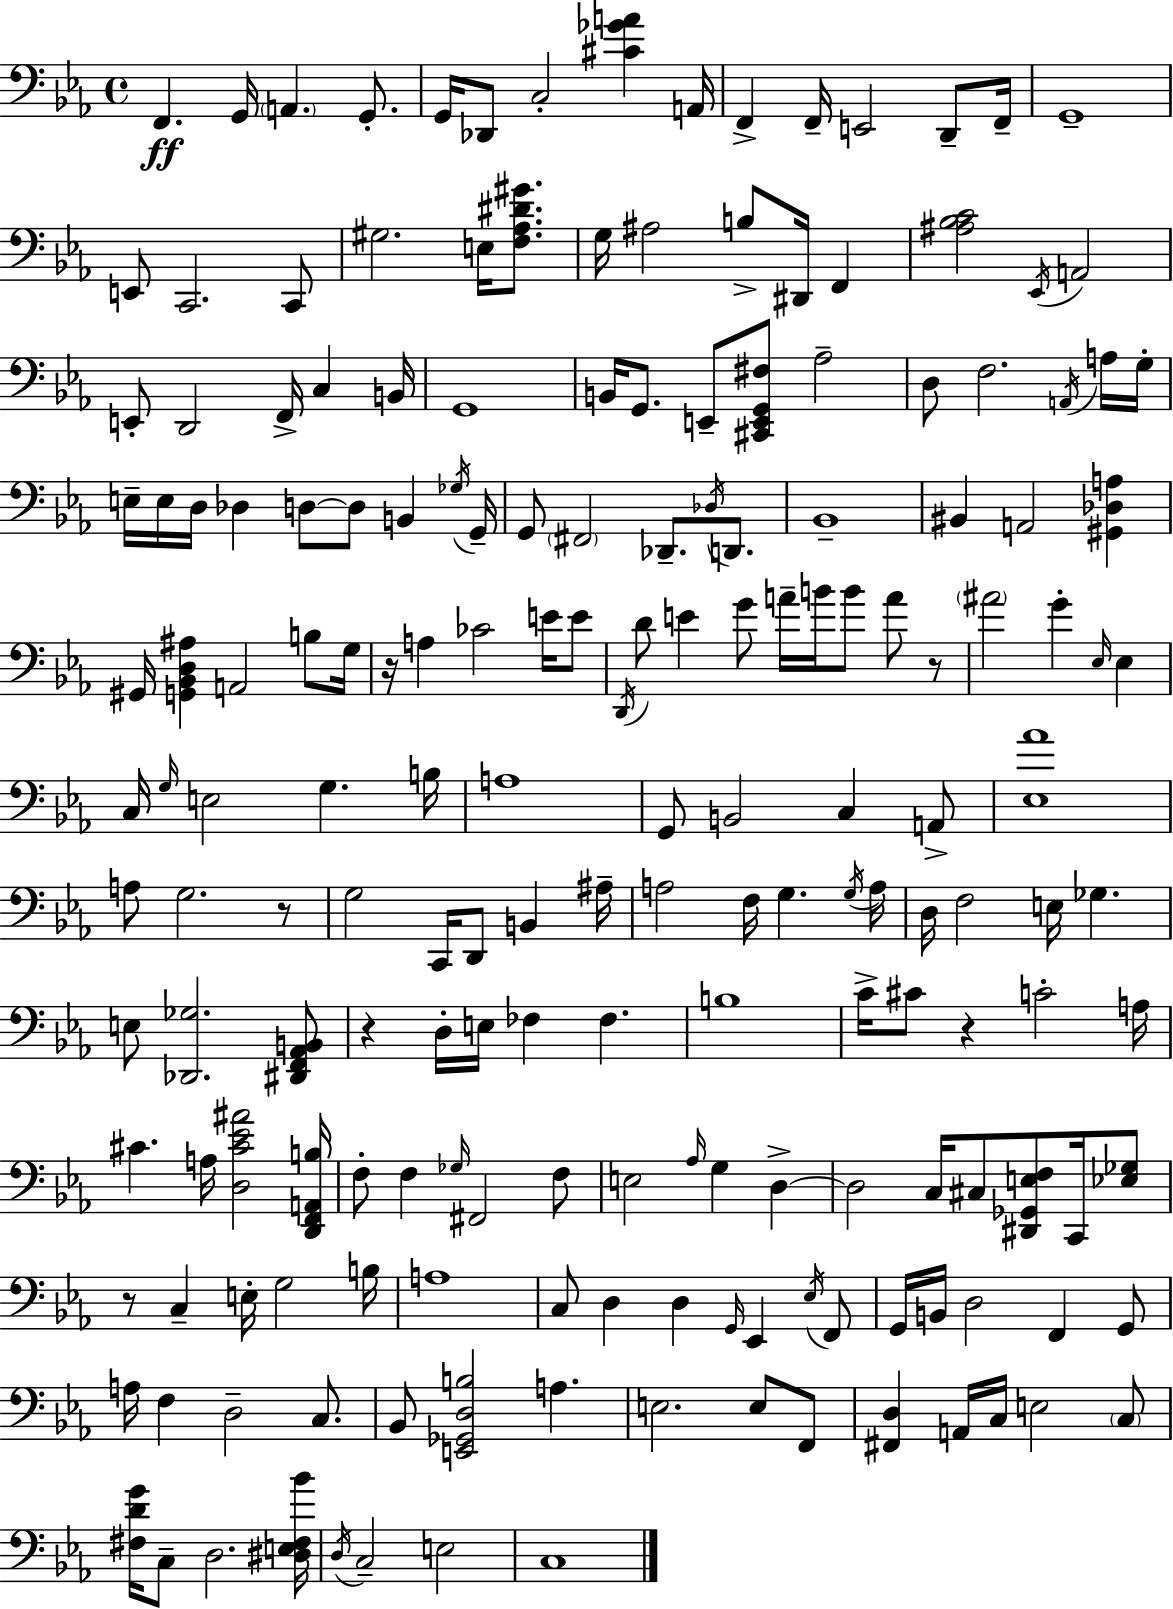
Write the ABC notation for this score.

X:1
T:
M:C
L:1/8
K:Cm clef=bass
!ff!F,,3 G,,/2 =A,,3 .G,,3/2 | G,,/2 _D,, .C,4 [^C_G=A]2 =A,,/2 | !accent!F,,2 !tenuto!F,,/2 =E,,4 !tenuto!D,, !tenuto!F,,/2 | !tenuto!G,,8 |
=E,, C,,6 C,, | ^G,6 =E,/2 [F,A,^D^G]3/2 | G,/2 ^A,4 !accent!=B, ^D,,/2 F,,2 | [^A,B,C]4 {/E,,/2} =A,,4 |
.=E,, D,,4 !accent!F,,/2 C,2 =B,,/2 | G,,8 | =B,,/2 G,,3/2 !tenuto!=E,, [^C,,=E,,G,,^F,] !tenuto!A,4 | D, F,6 {/=A,,/2} =A,/2 .G,/2 |
!tenuto!=E,/2 =E,/2 D,/2 _D,2 =D,- =D, =B,,2 {/_G,/2} !tenuto!=G,,/2 | G,, ^F,,4 !tenuto!_D,,3/2 {/_D,/2} =D,,3/2 | !tenuto!B,,8 | ^B,,2 =A,,4 [^G,,_D,=A,]2 |
^G,,/2 [=G,,B,,D,^A,]2 =A,,4 =B, =G,/2 | z/2 =A,2 _C4 =E/2 =E | {/D,,/2} D =E2 G !tenuto!=A/2 =B/2 =B =A z | ^A4 .G2 {E,/2} E,2 |
C,/2 {G,/2} =E,4 G,3 =B,/2 | =A,8 | G,, =B,,4 C,2 !accent!=A,, | [E,A]8 |
=A, G,6 z | G,4 C,,/2 D,, =B,,2 !tenuto!^A,/2 | =A,4 F,/2 G,3 {/G,/2} =A,/2 | D,/2 F,4 =E,/2 _G,3 |
=E, [_D,,_G,]6 [^D,,F,,A,,=B,,] | z2 .D,/2 =E,/2 _F,2 _F,3 | =B,8 | !accent!C/2 ^C z2 .=C4 =A,/2 |
^C3 =A,/2 [D,^CE^A]4 [D,,F,,=A,,=B,]/2 | .F, F,2 {_G,/2} ^F,,4 =F, | =E,4 {A,/2} G,2 !accent!D,2- | D,4 C,/2 ^C, [^D,,_G,,=E,F,] =C,,/2 [_E,_G,] |
z !tenuto!C,2 .=E,/2 G,4 =B,/2 | =A,8 | C, D,2 D,2 {G,,/2} E,,2 {/E,/2} F,, | G,,/2 =B,,/2 D,4 F,,2 G,, |
=A,/2 F,2 !tenuto!D,4 C,3/2 | B,, [=E,,_G,,D,=B,]4 =A,3 | =E,6 =E, F,, | [^F,,D,]2 =A,,/2 C,/2 =E,4 C, |
[^F,DG]/2 !tenuto!C, D,6 [^D,=E,^F,B]/2 | {/D,/2} !tenuto!C,4 =E,4 | C,8 |]